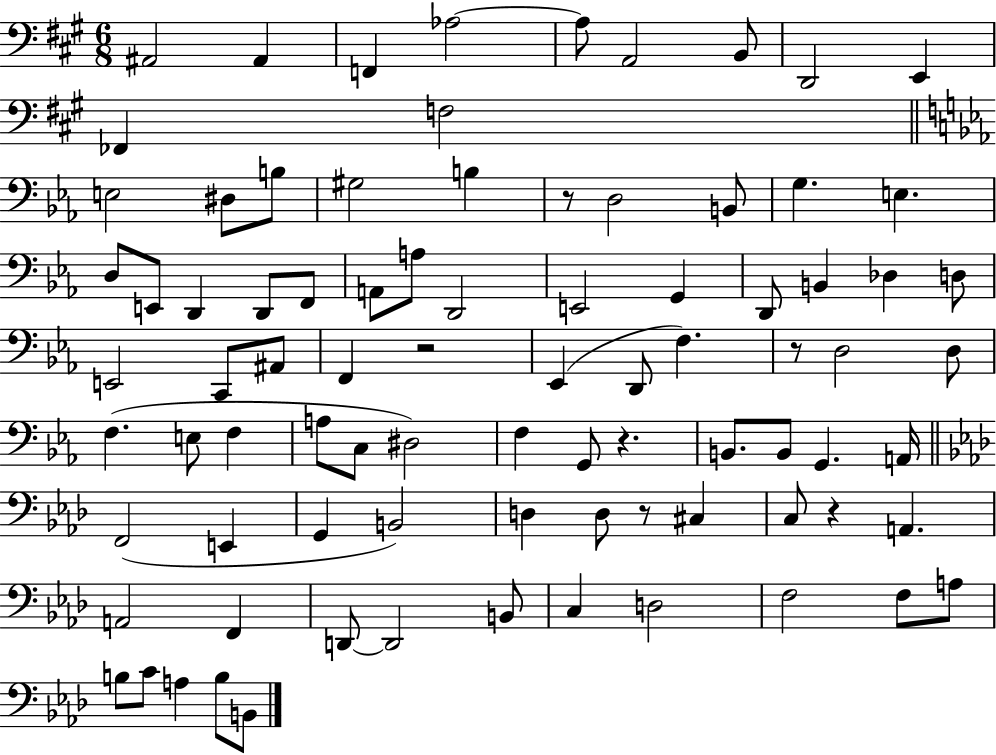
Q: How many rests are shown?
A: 6